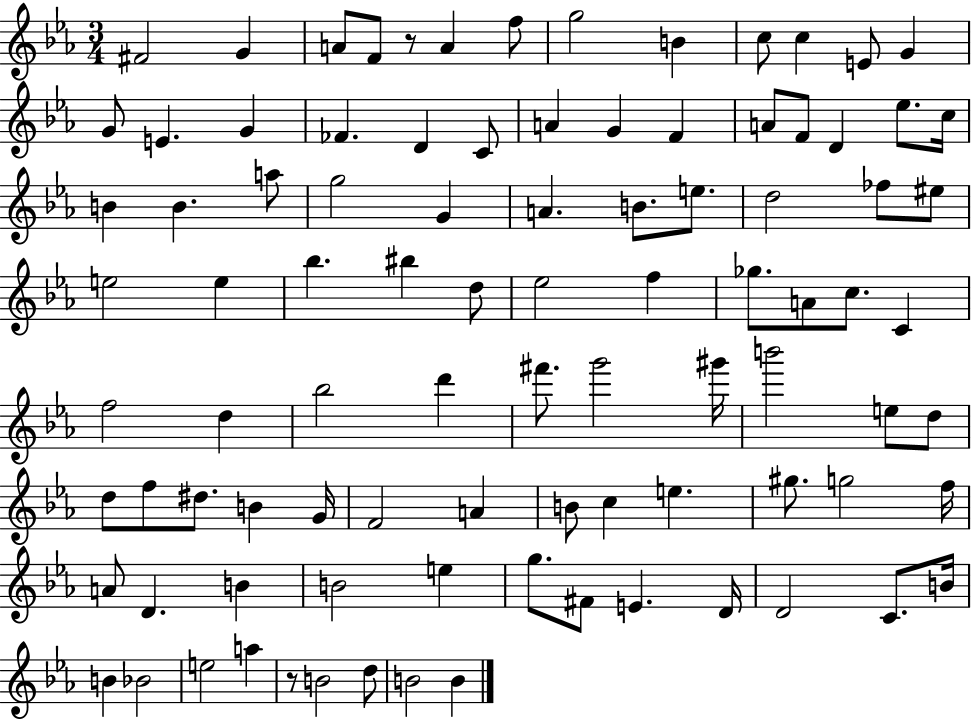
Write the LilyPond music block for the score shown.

{
  \clef treble
  \numericTimeSignature
  \time 3/4
  \key ees \major
  fis'2 g'4 | a'8 f'8 r8 a'4 f''8 | g''2 b'4 | c''8 c''4 e'8 g'4 | \break g'8 e'4. g'4 | fes'4. d'4 c'8 | a'4 g'4 f'4 | a'8 f'8 d'4 ees''8. c''16 | \break b'4 b'4. a''8 | g''2 g'4 | a'4. b'8. e''8. | d''2 fes''8 eis''8 | \break e''2 e''4 | bes''4. bis''4 d''8 | ees''2 f''4 | ges''8. a'8 c''8. c'4 | \break f''2 d''4 | bes''2 d'''4 | fis'''8. g'''2 gis'''16 | b'''2 e''8 d''8 | \break d''8 f''8 dis''8. b'4 g'16 | f'2 a'4 | b'8 c''4 e''4. | gis''8. g''2 f''16 | \break a'8 d'4. b'4 | b'2 e''4 | g''8. fis'8 e'4. d'16 | d'2 c'8. b'16 | \break b'4 bes'2 | e''2 a''4 | r8 b'2 d''8 | b'2 b'4 | \break \bar "|."
}